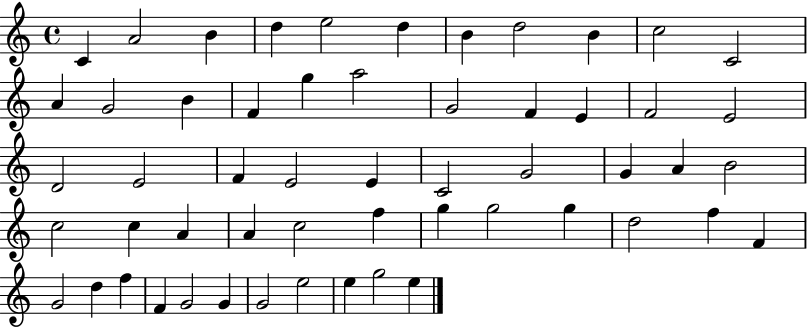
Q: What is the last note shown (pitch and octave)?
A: E5